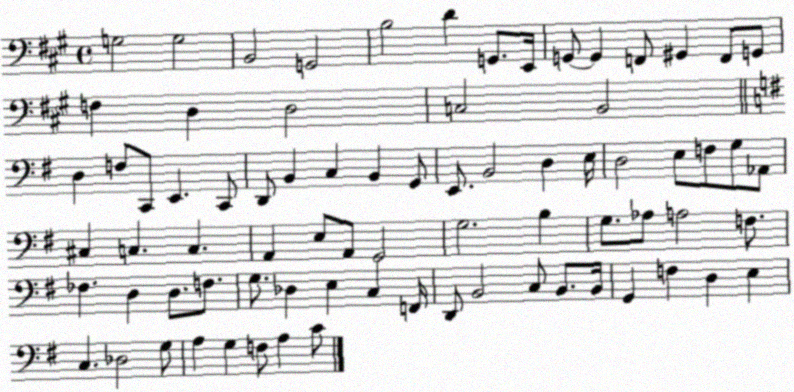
X:1
T:
M:C
L:1/8
K:A clef=bass
=G,4 =G,4 | B,,4 =G,,4 | B,4 D2 =G,,3/2 E,,/2 | =G,,- =G,,2 =F,, ^G,,2 =F,, =G,, |
=F,2 D,2 D,4 | =C,4 B,,4 ||
K:G clef=bass
D,2 =F, C,, E,,3 C,, | D,, B,,2 C,2 B,,2 G,, | E,,3/2 B,,4 D,2 E,/2 | D,4 E, =F, G, _A,, |
^C,2 =C,3 =C,3 | A,,2 E, A,, G,,4 | G,6 B,2 | G,3/2 _A, =A,4 =F,3/2 |
_F,3 D,2 D,3/2 =F,3/2 | G,3/2 _D,2 E,2 C,2 =F,,/2 | D,, B,,4 C, B,,3/2 B,,/2 | G,,2 =F,2 D,2 E,2 |
C,3 _D,4 G, | A,2 G,2 =F, A,2 C |]